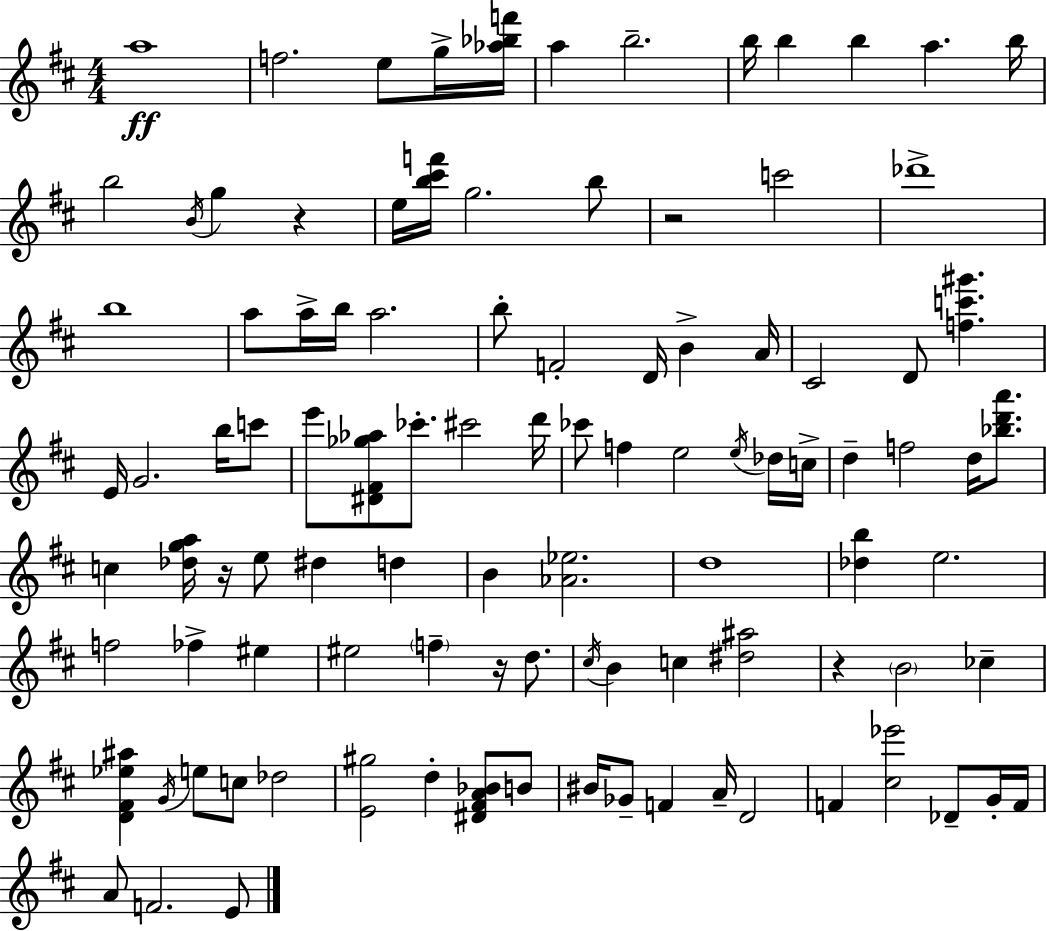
X:1
T:
M:4/4
L:1/8
K:D
!ff!a8 | =f6 e !accent!g/2 [_a_b=f']/2 | a2 !tenuto!b6 | b/2 b2 b2 a3 b/2 |
b4 {/B/2} g2 z2 | e/2 [bc'=f']/2 g6 b | z4 =c'4 | !accent!_d'8 |
b8 | a !accent!a/2 b/2 a6 | .b .=F4 D/2 !accent!B2 A/2 | C4 D [=f=c'^g']3 |
E/2 G6 b/2 =c' | e' [^DF_g_a] ._c'3/2 ^c'4 =d'/2 | _c' =f2 e4 {/e/2} _d/2 !accent!=c/2 | !tenuto!d2 =f4 d/2 [_bd'a']3/2 |
=c2 [_dga]/2 z/2 e ^d2 =d2 | B2 [_A_e]6 | d8 | [_db]2 e6 |
=f4 !accent!_f2 ^e2 | ^e4 !tenuto!=f2 z/2 d3/2 | {/c/2} B2 =c2 [^d^a]4 | z2 B4 !tenuto!_c2 |
[DF_e^a]2 {/G/2} =e =c _d4 | [E^g]4 .d2 [^DFA_B] =B | ^B/2 !tenuto!_G =F2 !tenuto!A/2 D4 | =F2 [c_e']4 !tenuto!_D .G/2 =F/2 |
A =F6 E |]